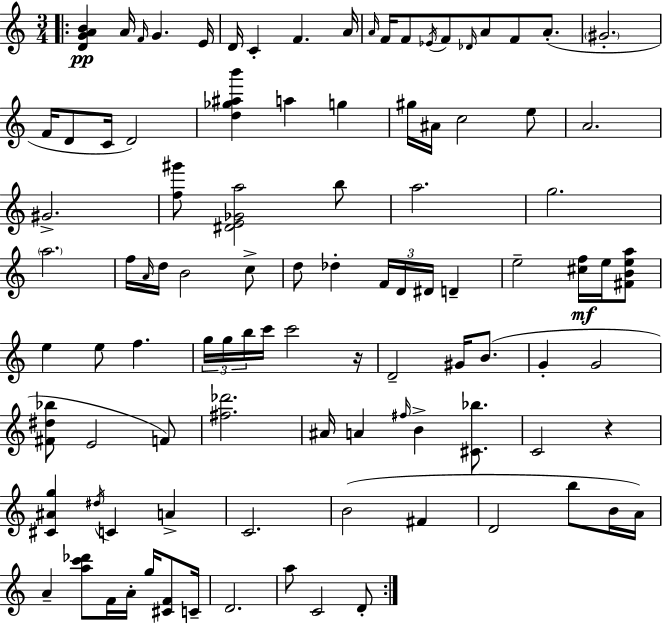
{
  \clef treble
  \numericTimeSignature
  \time 3/4
  \key c \major
  \repeat volta 2 { \bar ".|:" <d' g' a' b'>4\pp a'16 \grace { f'16 } g'4. e'16 | d'16 c'4-. f'4. a'16 | \grace { a'16 } f'16 f'8 \acciaccatura { ees'16 } f'8 \grace { des'16 } a'8 f'8 a'8.-.( | \parenthesize gis'2.-. | \break f'16 d'8 c'16 d'2) | <d'' ges'' ais'' b'''>4 a''4 g''4 | gis''16 ais'16 c''2 e''8 | a'2. | \break gis'2.-> | <f'' gis'''>8 <dis' e' ges' a''>2 b''8 | a''2. | g''2. | \break \parenthesize a''2. | f''16 \grace { a'16 } d''16 b'2 c''8-> | d''8 des''4-. \tuplet 3/2 { f'16 d'16 dis'16 } d'4-- | e''2-- <cis'' f''>16\mf e''16 <fis' b' e'' a''>8 | \break e''4 e''8 f''4. | \tuplet 3/2 { g''16 g''16 b''16 } c'''16 c'''2 r16 | d'2-- gis'16 b'8.( | g'4-. g'2 | \break <fis' dis'' bes''>8 e'2 f'8) | <fis'' des'''>2. | ais'16 a'4 \grace { fis''16 } b'4-> <cis' bes''>8. | c'2 r4 | \break <cis' ais' g''>4 \acciaccatura { dis''16 } c'4 a'4-> | c'2. | b'2( fis'4 | d'2 b''8 b'16 a'16) | \break a'4-- <a'' c''' des'''>8 f'16 a'16-. g''16 <cis' f'>8 c'16-- | d'2. | a''8 c'2 d'8-. | }
}